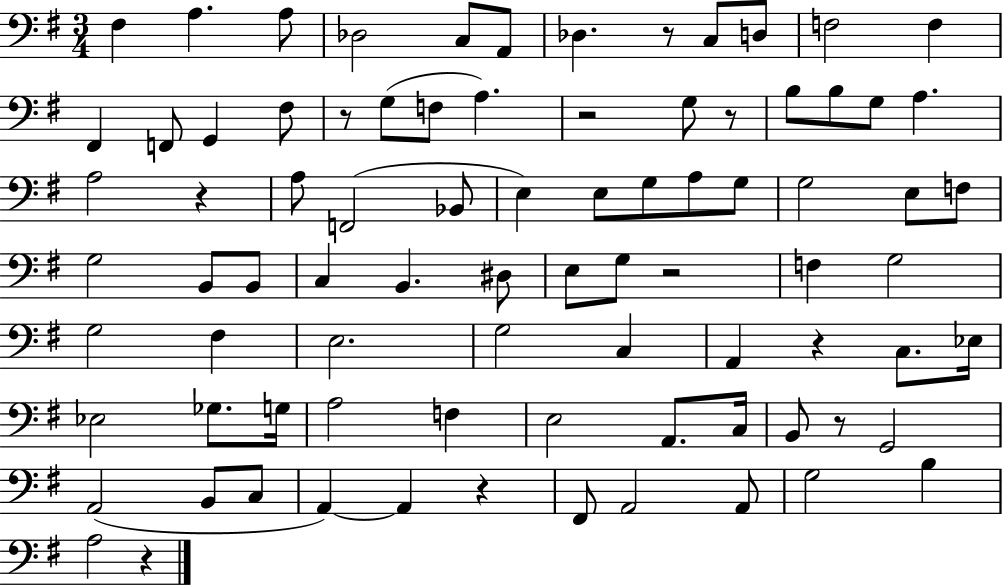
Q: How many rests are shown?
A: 10